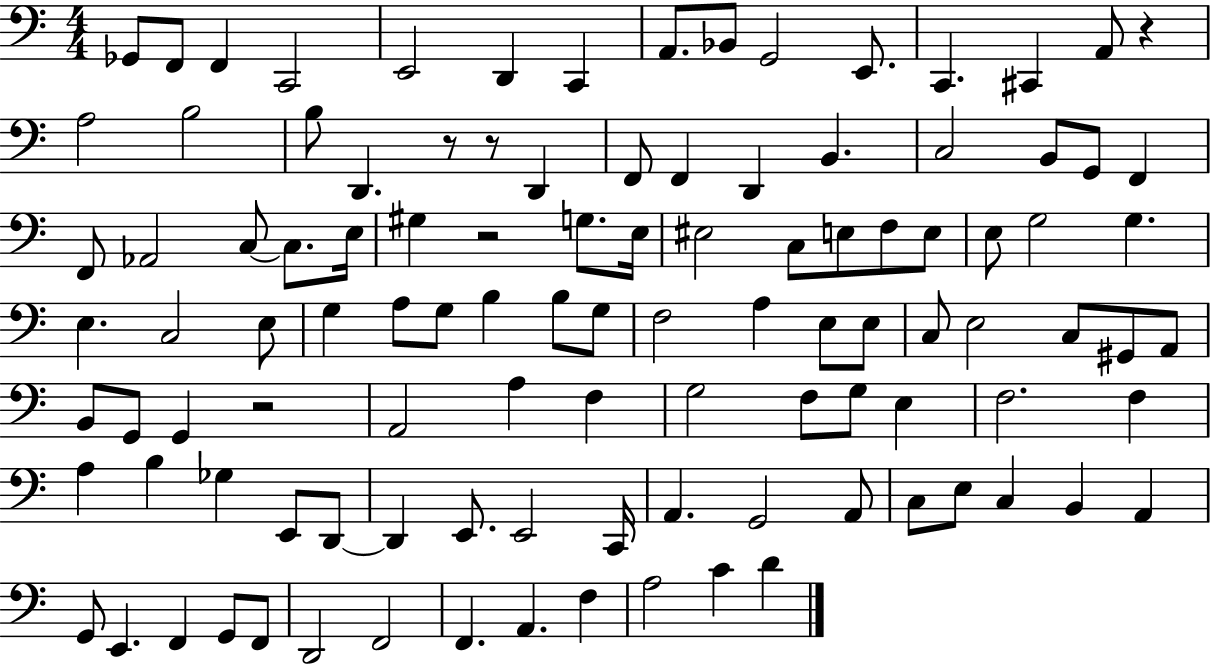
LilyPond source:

{
  \clef bass
  \numericTimeSignature
  \time 4/4
  \key c \major
  ges,8 f,8 f,4 c,2 | e,2 d,4 c,4 | a,8. bes,8 g,2 e,8. | c,4. cis,4 a,8 r4 | \break a2 b2 | b8 d,4. r8 r8 d,4 | f,8 f,4 d,4 b,4. | c2 b,8 g,8 f,4 | \break f,8 aes,2 c8~ c8. e16 | gis4 r2 g8. e16 | eis2 c8 e8 f8 e8 | e8 g2 g4. | \break e4. c2 e8 | g4 a8 g8 b4 b8 g8 | f2 a4 e8 e8 | c8 e2 c8 gis,8 a,8 | \break b,8 g,8 g,4 r2 | a,2 a4 f4 | g2 f8 g8 e4 | f2. f4 | \break a4 b4 ges4 e,8 d,8~ | d,4 e,8. e,2 c,16 | a,4. g,2 a,8 | c8 e8 c4 b,4 a,4 | \break g,8 e,4. f,4 g,8 f,8 | d,2 f,2 | f,4. a,4. f4 | a2 c'4 d'4 | \break \bar "|."
}